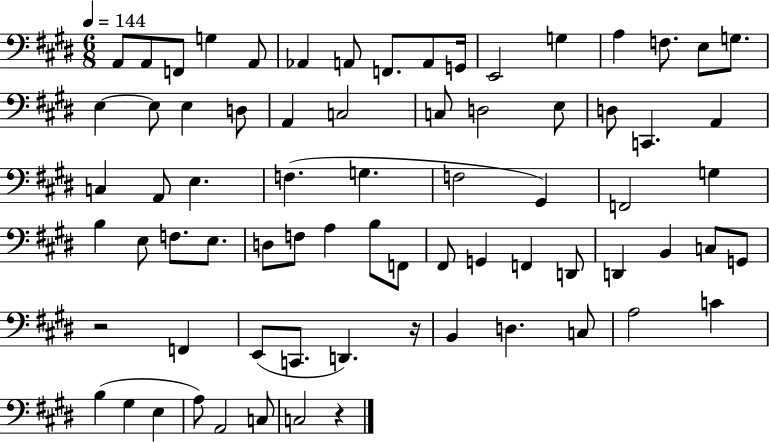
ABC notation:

X:1
T:
M:6/8
L:1/8
Q:1/4=144
K:E clef=bass
A,, A,, =F,, =G,2 A,, | _A,,2 =A,, =F,,3/2 =A,, =G,,/2 | E,,4 =G,2 | A,2 =F,3/2 E, =G,3/2 |
E,2- E, E,2 =D, | A,,2 =C,4 | =C, =D,4 E, | =D, =C,,3 A,,2 |
=C,2 A,, E,3 | (=F,3 =G,3 | =F,4 G,,2) | =F,,4 =G,2 |
B,2 E, =F,3/2 E,3/2 | =D, =F, A,2 B, =F,, | F,, =G,,2 =F,,2 =D,, | =D,,2 B,,2 =C, =G,, |
z4 =F,,2 | (E,, =C,,3/2 =D,,3) z/2 | B,,2 =D,3 =C, | A,4 =C2 |
(B,2 G,2 E,2 | A,) A,,4 =C, | =C,4 z2 |]